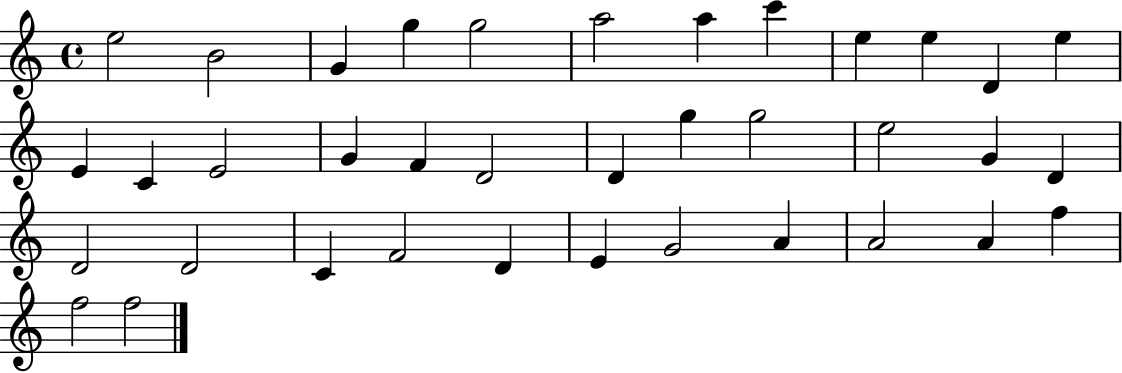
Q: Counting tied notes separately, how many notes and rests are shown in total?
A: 37